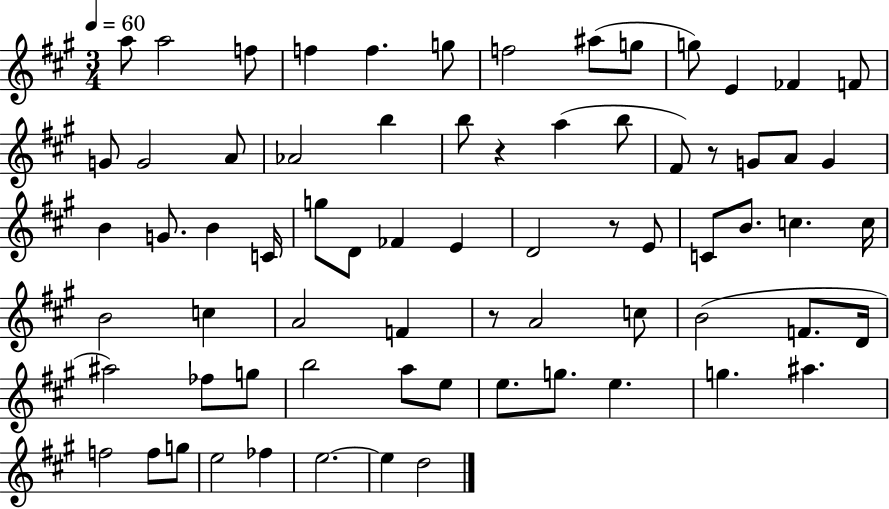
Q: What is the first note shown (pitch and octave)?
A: A5